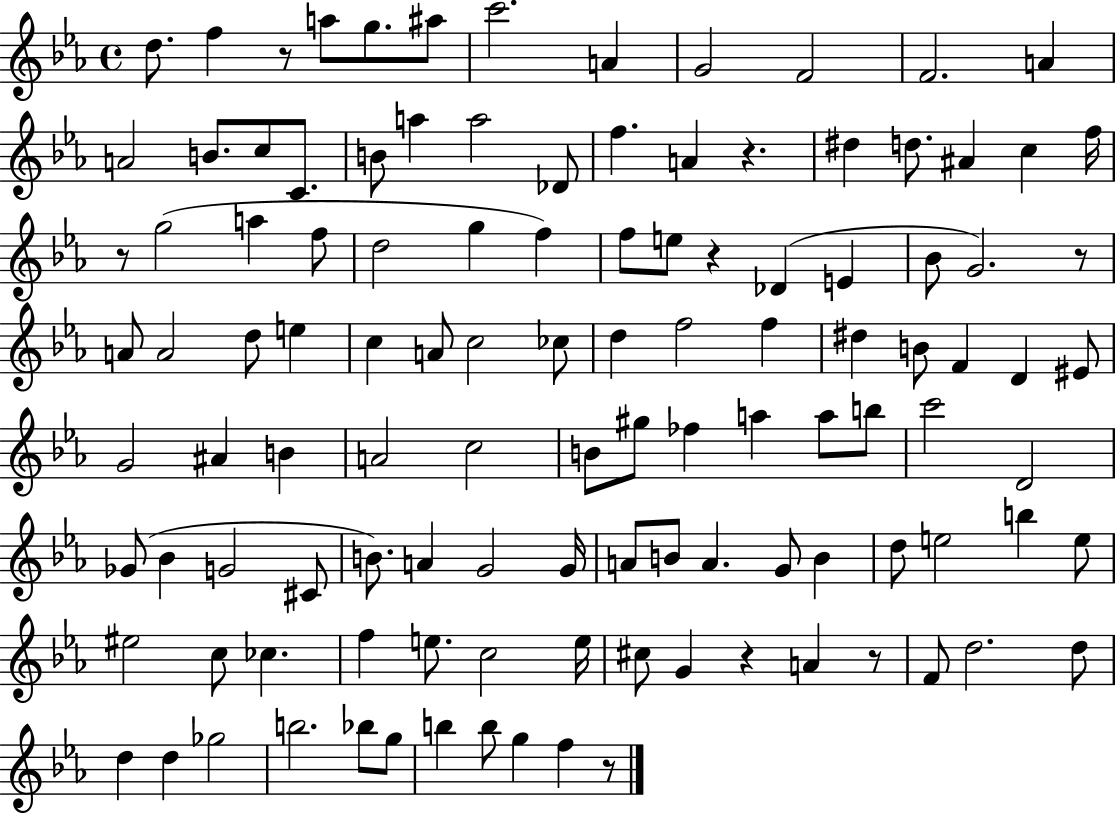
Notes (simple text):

D5/e. F5/q R/e A5/e G5/e. A#5/e C6/h. A4/q G4/h F4/h F4/h. A4/q A4/h B4/e. C5/e C4/e. B4/e A5/q A5/h Db4/e F5/q. A4/q R/q. D#5/q D5/e. A#4/q C5/q F5/s R/e G5/h A5/q F5/e D5/h G5/q F5/q F5/e E5/e R/q Db4/q E4/q Bb4/e G4/h. R/e A4/e A4/h D5/e E5/q C5/q A4/e C5/h Cb5/e D5/q F5/h F5/q D#5/q B4/e F4/q D4/q E#4/e G4/h A#4/q B4/q A4/h C5/h B4/e G#5/e Fb5/q A5/q A5/e B5/e C6/h D4/h Gb4/e Bb4/q G4/h C#4/e B4/e. A4/q G4/h G4/s A4/e B4/e A4/q. G4/e B4/q D5/e E5/h B5/q E5/e E#5/h C5/e Cb5/q. F5/q E5/e. C5/h E5/s C#5/e G4/q R/q A4/q R/e F4/e D5/h. D5/e D5/q D5/q Gb5/h B5/h. Bb5/e G5/e B5/q B5/e G5/q F5/q R/e